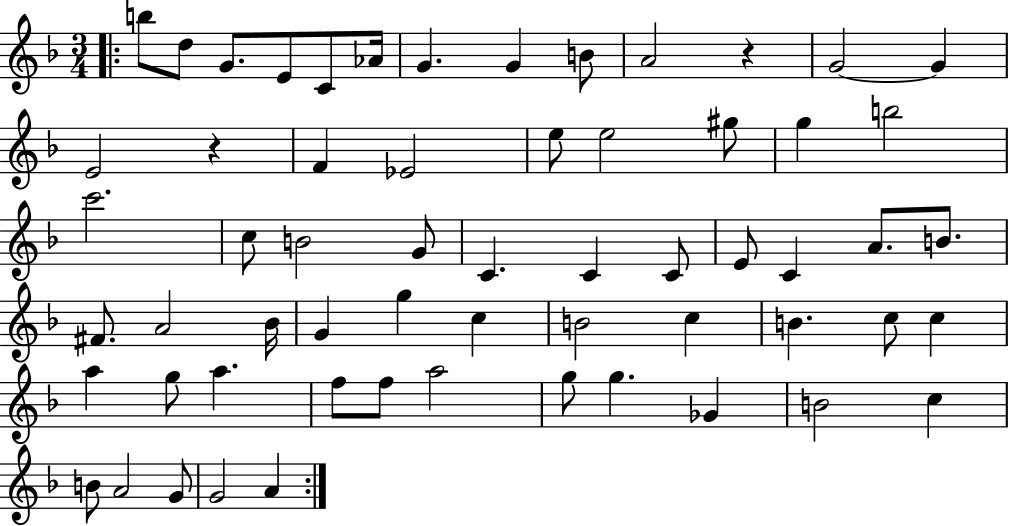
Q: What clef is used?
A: treble